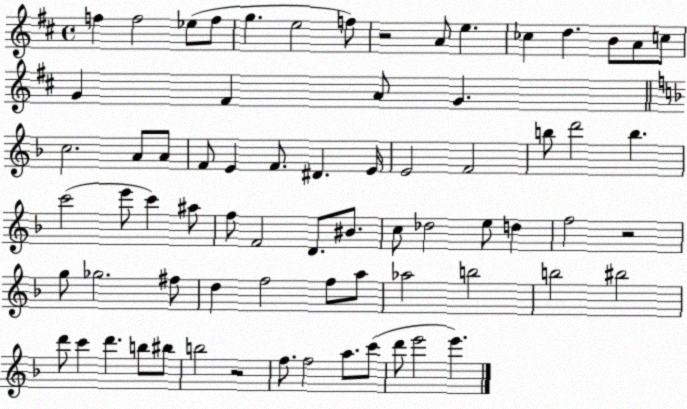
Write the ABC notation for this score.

X:1
T:
M:C
L:1/8
K:D
=f2 =f4 (_e =f | g3 e4 =f) | z4 A e3 | _c2 d3 B A =c |
G2 F2 A G3 ||
K:F
c6 A A | F E2 F3/2 ^D3 E/2 | E4 F4 | =b d'4 =b3 |
(c'4 e' c'2) ^a | f F4 D3/2 ^B3/2 | c _d4 e =d2 | f4 z4 |
g _g6 ^f | d2 f4 f a | _a4 =b4 | =b4 ^b4 |
d' c'2 d'3 =b ^b | =b4 z4 | f3/2 f4 a3/2 (c' | d' e'4 e'3) |]